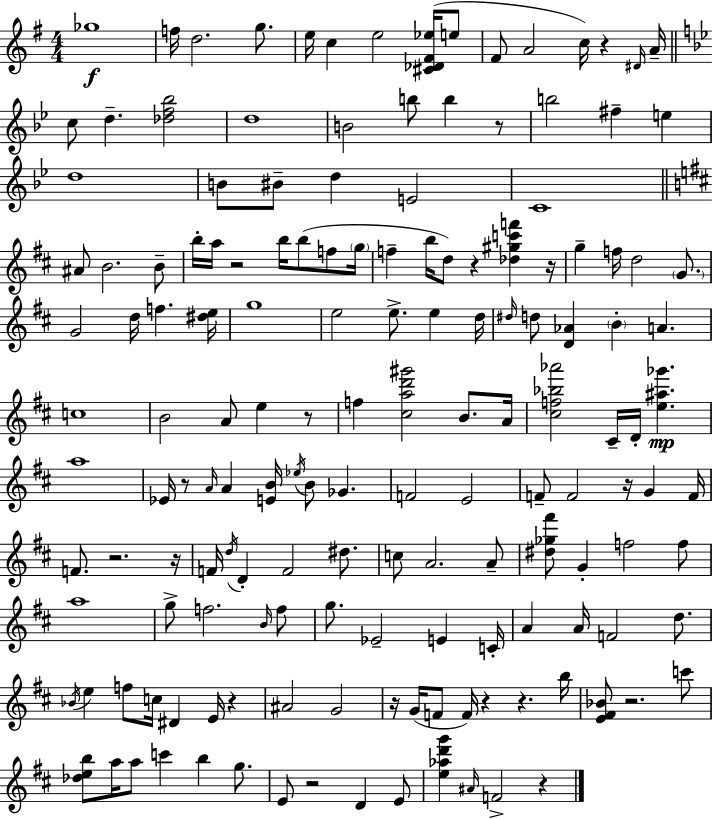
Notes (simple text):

Gb5/w F5/s D5/h. G5/e. E5/s C5/q E5/h [C#4,Db4,F#4,Eb5]/s E5/e F#4/e A4/h C5/s R/q {D#4/s} A4/s C5/e D5/q. [Db5,F5,Bb5]/h D5/w B4/h B5/e B5/q R/e B5/h F#5/q E5/q D5/w B4/e B#4/e D5/q E4/h C4/w A#4/e B4/h. B4/e B5/s A5/s R/h B5/s B5/e F5/e G5/s F5/q B5/s D5/e R/q [Db5,G#5,C6,F6]/q R/s G5/q F5/s D5/h G4/e. G4/h D5/s F5/q. [D#5,E5]/s G5/w E5/h E5/e. E5/q D5/s {D#5/s} D5/e [D4,Ab4]/q B4/q A4/q. C5/w B4/h A4/e E5/q R/e F5/q [C#5,A5,D6,G#6]/h B4/e. A4/s [C#5,F5,Bb5,Ab6]/h C#4/s D4/s [E5,A#5,Gb6]/q. A5/w Eb4/s R/e {A4/s} A4/q [E4,B4]/s {Eb5/s} B4/e Gb4/q. F4/h E4/h F4/e F4/h R/s G4/q F4/s F4/e. R/h. R/s F4/s {D5/s} D4/q F4/h D#5/e. C5/e A4/h. A4/e [D#5,Gb5,F#6]/e G4/q F5/h F5/e A5/w G5/e F5/h. {B4/s} F5/e G5/e. Eb4/h E4/q C4/s A4/q A4/s F4/h D5/e. {Bb4/s} E5/q F5/e C5/s D#4/q E4/s R/q A#4/h G4/h R/s G4/s F4/e F4/s R/q R/q. B5/s [E4,F#4,Bb4]/e R/h. C6/e [Db5,E5,B5]/e A5/s A5/e C6/q B5/q G5/e. E4/e R/h D4/q E4/e [E5,Ab5,D6,G6]/q {A#4/s} F4/h R/q